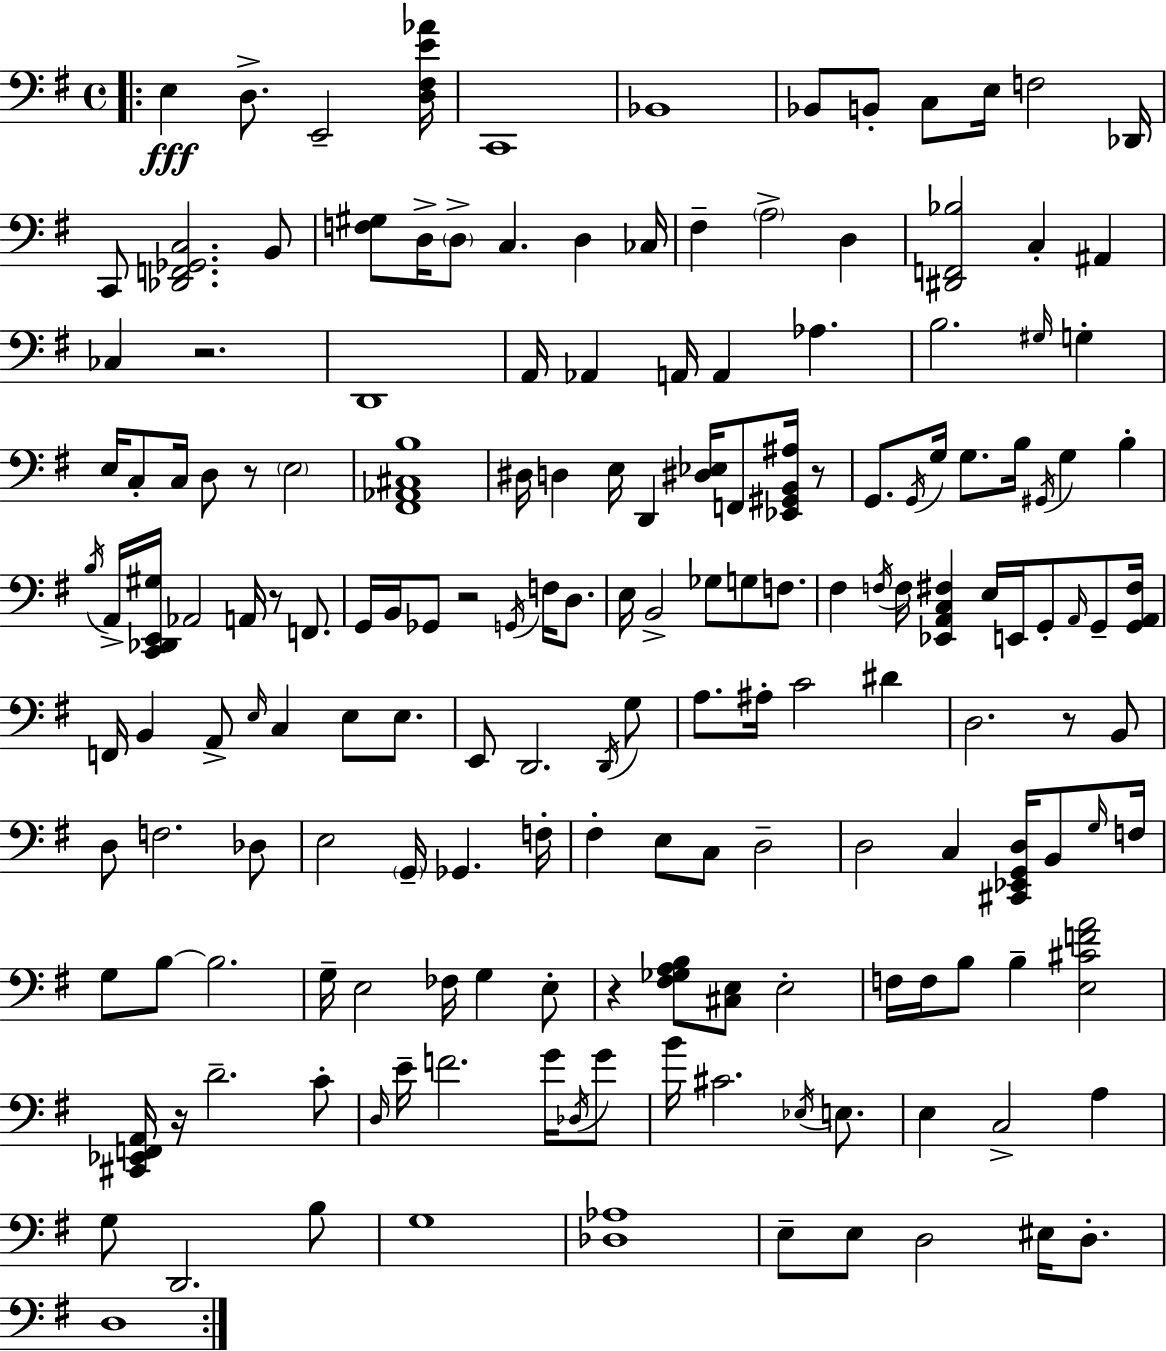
X:1
T:
M:C
L:1/8
K:Em clef=bass
|: !fff!E,2 !accent!D,3/2 !tenuto!E,,4 [D,F,E_A]/2 | C,,8 | _B,,8 | _B,, .=B,, C, E,/2 =F,4 _D,,/2 |
C,, [_D,,=F,,_G,,C,]6 B,, | [=F,^G,] !accent!D,/2 !accent!D, C,3 D,2 _C,/2 | !tenuto!F,2 !accent!A,4 D,2 | [^D,,=F,,_B,]4 .C,2 ^A,,2 |
_C,2 z6 | D,,8 | A,,/2 _A,,2 =A,,/2 =A,,2 _A,3 | B,6 {^G,/2} .=G,2 |
E,/2 .C, C,/2 D, z E,4 | [F,,_A,,^C,B,]8 | ^D,/2 =D,2 E,/2 =D,,2 [^D,_E,]/2 =F,, [_E,,^G,,B,,^A,]/2 z | G,,3/2 {/G,,/2} G,/2 G,3/2 B,/2 {/^G,,/2} =G,2 .B,2 |
{/B,/2} !accent!A,,/2 [C,,_D,,E,,^G,]/2 _A,,4 =A,,/2 z =F,,3/2 | G,,/2 B,,/2 _G,, z4 {/=G,,/2} =F,/2 D,3/2 | E,/2 !accent!B,,4 _G, =G, =F,3/2 | F,2 {/=F,/2} =F,/2 [_E,,A,,C,^F,]2 =E,/2 =E,,/2 .G,, {A,,/2} !tenuto!G,, [G,,A,,^F,]/2 |
=F,,/2 B,,2 !accent!A,, {E,/2} C,2 E, E,3/2 | E,, D,,6 {/D,,/2} G, | A,3/2 .^A,/2 C4 ^D2 | D,6 z B,, |
D, =F,6 _D, | E,4 !tenuto!G,,/2 _G,,3 .=F,/2 | .F,2 E, C, !tenuto!D,4 | D,4 C,2 [^C,,_E,,G,,D,]/2 B,, {G,/2} =F,/2 |
G, B,- B,6 | !tenuto!G,/2 E,4 _F,/2 G,2 .E, | z2 [F,_G,A,B,] [^C,E,] .E,4 | =F,/2 =F,/2 B, !tenuto!B,2 [E,^C=FA]4 |
[^C,,_E,,=F,,A,,]/2 z/2 !tenuto!D6 .=C | {D,/2} !tenuto!E/2 =F6 G/2 {/_D,/2} G | B/2 ^C6 {/_E,/2} =E,3/2 | E,2 !accent!C,4 A,2 |
G, D,,6 B, | G,8 | [_D,_A,]8 | !tenuto!E, E, D,4 ^E,/2 .D,3/2 |
D,8 :|